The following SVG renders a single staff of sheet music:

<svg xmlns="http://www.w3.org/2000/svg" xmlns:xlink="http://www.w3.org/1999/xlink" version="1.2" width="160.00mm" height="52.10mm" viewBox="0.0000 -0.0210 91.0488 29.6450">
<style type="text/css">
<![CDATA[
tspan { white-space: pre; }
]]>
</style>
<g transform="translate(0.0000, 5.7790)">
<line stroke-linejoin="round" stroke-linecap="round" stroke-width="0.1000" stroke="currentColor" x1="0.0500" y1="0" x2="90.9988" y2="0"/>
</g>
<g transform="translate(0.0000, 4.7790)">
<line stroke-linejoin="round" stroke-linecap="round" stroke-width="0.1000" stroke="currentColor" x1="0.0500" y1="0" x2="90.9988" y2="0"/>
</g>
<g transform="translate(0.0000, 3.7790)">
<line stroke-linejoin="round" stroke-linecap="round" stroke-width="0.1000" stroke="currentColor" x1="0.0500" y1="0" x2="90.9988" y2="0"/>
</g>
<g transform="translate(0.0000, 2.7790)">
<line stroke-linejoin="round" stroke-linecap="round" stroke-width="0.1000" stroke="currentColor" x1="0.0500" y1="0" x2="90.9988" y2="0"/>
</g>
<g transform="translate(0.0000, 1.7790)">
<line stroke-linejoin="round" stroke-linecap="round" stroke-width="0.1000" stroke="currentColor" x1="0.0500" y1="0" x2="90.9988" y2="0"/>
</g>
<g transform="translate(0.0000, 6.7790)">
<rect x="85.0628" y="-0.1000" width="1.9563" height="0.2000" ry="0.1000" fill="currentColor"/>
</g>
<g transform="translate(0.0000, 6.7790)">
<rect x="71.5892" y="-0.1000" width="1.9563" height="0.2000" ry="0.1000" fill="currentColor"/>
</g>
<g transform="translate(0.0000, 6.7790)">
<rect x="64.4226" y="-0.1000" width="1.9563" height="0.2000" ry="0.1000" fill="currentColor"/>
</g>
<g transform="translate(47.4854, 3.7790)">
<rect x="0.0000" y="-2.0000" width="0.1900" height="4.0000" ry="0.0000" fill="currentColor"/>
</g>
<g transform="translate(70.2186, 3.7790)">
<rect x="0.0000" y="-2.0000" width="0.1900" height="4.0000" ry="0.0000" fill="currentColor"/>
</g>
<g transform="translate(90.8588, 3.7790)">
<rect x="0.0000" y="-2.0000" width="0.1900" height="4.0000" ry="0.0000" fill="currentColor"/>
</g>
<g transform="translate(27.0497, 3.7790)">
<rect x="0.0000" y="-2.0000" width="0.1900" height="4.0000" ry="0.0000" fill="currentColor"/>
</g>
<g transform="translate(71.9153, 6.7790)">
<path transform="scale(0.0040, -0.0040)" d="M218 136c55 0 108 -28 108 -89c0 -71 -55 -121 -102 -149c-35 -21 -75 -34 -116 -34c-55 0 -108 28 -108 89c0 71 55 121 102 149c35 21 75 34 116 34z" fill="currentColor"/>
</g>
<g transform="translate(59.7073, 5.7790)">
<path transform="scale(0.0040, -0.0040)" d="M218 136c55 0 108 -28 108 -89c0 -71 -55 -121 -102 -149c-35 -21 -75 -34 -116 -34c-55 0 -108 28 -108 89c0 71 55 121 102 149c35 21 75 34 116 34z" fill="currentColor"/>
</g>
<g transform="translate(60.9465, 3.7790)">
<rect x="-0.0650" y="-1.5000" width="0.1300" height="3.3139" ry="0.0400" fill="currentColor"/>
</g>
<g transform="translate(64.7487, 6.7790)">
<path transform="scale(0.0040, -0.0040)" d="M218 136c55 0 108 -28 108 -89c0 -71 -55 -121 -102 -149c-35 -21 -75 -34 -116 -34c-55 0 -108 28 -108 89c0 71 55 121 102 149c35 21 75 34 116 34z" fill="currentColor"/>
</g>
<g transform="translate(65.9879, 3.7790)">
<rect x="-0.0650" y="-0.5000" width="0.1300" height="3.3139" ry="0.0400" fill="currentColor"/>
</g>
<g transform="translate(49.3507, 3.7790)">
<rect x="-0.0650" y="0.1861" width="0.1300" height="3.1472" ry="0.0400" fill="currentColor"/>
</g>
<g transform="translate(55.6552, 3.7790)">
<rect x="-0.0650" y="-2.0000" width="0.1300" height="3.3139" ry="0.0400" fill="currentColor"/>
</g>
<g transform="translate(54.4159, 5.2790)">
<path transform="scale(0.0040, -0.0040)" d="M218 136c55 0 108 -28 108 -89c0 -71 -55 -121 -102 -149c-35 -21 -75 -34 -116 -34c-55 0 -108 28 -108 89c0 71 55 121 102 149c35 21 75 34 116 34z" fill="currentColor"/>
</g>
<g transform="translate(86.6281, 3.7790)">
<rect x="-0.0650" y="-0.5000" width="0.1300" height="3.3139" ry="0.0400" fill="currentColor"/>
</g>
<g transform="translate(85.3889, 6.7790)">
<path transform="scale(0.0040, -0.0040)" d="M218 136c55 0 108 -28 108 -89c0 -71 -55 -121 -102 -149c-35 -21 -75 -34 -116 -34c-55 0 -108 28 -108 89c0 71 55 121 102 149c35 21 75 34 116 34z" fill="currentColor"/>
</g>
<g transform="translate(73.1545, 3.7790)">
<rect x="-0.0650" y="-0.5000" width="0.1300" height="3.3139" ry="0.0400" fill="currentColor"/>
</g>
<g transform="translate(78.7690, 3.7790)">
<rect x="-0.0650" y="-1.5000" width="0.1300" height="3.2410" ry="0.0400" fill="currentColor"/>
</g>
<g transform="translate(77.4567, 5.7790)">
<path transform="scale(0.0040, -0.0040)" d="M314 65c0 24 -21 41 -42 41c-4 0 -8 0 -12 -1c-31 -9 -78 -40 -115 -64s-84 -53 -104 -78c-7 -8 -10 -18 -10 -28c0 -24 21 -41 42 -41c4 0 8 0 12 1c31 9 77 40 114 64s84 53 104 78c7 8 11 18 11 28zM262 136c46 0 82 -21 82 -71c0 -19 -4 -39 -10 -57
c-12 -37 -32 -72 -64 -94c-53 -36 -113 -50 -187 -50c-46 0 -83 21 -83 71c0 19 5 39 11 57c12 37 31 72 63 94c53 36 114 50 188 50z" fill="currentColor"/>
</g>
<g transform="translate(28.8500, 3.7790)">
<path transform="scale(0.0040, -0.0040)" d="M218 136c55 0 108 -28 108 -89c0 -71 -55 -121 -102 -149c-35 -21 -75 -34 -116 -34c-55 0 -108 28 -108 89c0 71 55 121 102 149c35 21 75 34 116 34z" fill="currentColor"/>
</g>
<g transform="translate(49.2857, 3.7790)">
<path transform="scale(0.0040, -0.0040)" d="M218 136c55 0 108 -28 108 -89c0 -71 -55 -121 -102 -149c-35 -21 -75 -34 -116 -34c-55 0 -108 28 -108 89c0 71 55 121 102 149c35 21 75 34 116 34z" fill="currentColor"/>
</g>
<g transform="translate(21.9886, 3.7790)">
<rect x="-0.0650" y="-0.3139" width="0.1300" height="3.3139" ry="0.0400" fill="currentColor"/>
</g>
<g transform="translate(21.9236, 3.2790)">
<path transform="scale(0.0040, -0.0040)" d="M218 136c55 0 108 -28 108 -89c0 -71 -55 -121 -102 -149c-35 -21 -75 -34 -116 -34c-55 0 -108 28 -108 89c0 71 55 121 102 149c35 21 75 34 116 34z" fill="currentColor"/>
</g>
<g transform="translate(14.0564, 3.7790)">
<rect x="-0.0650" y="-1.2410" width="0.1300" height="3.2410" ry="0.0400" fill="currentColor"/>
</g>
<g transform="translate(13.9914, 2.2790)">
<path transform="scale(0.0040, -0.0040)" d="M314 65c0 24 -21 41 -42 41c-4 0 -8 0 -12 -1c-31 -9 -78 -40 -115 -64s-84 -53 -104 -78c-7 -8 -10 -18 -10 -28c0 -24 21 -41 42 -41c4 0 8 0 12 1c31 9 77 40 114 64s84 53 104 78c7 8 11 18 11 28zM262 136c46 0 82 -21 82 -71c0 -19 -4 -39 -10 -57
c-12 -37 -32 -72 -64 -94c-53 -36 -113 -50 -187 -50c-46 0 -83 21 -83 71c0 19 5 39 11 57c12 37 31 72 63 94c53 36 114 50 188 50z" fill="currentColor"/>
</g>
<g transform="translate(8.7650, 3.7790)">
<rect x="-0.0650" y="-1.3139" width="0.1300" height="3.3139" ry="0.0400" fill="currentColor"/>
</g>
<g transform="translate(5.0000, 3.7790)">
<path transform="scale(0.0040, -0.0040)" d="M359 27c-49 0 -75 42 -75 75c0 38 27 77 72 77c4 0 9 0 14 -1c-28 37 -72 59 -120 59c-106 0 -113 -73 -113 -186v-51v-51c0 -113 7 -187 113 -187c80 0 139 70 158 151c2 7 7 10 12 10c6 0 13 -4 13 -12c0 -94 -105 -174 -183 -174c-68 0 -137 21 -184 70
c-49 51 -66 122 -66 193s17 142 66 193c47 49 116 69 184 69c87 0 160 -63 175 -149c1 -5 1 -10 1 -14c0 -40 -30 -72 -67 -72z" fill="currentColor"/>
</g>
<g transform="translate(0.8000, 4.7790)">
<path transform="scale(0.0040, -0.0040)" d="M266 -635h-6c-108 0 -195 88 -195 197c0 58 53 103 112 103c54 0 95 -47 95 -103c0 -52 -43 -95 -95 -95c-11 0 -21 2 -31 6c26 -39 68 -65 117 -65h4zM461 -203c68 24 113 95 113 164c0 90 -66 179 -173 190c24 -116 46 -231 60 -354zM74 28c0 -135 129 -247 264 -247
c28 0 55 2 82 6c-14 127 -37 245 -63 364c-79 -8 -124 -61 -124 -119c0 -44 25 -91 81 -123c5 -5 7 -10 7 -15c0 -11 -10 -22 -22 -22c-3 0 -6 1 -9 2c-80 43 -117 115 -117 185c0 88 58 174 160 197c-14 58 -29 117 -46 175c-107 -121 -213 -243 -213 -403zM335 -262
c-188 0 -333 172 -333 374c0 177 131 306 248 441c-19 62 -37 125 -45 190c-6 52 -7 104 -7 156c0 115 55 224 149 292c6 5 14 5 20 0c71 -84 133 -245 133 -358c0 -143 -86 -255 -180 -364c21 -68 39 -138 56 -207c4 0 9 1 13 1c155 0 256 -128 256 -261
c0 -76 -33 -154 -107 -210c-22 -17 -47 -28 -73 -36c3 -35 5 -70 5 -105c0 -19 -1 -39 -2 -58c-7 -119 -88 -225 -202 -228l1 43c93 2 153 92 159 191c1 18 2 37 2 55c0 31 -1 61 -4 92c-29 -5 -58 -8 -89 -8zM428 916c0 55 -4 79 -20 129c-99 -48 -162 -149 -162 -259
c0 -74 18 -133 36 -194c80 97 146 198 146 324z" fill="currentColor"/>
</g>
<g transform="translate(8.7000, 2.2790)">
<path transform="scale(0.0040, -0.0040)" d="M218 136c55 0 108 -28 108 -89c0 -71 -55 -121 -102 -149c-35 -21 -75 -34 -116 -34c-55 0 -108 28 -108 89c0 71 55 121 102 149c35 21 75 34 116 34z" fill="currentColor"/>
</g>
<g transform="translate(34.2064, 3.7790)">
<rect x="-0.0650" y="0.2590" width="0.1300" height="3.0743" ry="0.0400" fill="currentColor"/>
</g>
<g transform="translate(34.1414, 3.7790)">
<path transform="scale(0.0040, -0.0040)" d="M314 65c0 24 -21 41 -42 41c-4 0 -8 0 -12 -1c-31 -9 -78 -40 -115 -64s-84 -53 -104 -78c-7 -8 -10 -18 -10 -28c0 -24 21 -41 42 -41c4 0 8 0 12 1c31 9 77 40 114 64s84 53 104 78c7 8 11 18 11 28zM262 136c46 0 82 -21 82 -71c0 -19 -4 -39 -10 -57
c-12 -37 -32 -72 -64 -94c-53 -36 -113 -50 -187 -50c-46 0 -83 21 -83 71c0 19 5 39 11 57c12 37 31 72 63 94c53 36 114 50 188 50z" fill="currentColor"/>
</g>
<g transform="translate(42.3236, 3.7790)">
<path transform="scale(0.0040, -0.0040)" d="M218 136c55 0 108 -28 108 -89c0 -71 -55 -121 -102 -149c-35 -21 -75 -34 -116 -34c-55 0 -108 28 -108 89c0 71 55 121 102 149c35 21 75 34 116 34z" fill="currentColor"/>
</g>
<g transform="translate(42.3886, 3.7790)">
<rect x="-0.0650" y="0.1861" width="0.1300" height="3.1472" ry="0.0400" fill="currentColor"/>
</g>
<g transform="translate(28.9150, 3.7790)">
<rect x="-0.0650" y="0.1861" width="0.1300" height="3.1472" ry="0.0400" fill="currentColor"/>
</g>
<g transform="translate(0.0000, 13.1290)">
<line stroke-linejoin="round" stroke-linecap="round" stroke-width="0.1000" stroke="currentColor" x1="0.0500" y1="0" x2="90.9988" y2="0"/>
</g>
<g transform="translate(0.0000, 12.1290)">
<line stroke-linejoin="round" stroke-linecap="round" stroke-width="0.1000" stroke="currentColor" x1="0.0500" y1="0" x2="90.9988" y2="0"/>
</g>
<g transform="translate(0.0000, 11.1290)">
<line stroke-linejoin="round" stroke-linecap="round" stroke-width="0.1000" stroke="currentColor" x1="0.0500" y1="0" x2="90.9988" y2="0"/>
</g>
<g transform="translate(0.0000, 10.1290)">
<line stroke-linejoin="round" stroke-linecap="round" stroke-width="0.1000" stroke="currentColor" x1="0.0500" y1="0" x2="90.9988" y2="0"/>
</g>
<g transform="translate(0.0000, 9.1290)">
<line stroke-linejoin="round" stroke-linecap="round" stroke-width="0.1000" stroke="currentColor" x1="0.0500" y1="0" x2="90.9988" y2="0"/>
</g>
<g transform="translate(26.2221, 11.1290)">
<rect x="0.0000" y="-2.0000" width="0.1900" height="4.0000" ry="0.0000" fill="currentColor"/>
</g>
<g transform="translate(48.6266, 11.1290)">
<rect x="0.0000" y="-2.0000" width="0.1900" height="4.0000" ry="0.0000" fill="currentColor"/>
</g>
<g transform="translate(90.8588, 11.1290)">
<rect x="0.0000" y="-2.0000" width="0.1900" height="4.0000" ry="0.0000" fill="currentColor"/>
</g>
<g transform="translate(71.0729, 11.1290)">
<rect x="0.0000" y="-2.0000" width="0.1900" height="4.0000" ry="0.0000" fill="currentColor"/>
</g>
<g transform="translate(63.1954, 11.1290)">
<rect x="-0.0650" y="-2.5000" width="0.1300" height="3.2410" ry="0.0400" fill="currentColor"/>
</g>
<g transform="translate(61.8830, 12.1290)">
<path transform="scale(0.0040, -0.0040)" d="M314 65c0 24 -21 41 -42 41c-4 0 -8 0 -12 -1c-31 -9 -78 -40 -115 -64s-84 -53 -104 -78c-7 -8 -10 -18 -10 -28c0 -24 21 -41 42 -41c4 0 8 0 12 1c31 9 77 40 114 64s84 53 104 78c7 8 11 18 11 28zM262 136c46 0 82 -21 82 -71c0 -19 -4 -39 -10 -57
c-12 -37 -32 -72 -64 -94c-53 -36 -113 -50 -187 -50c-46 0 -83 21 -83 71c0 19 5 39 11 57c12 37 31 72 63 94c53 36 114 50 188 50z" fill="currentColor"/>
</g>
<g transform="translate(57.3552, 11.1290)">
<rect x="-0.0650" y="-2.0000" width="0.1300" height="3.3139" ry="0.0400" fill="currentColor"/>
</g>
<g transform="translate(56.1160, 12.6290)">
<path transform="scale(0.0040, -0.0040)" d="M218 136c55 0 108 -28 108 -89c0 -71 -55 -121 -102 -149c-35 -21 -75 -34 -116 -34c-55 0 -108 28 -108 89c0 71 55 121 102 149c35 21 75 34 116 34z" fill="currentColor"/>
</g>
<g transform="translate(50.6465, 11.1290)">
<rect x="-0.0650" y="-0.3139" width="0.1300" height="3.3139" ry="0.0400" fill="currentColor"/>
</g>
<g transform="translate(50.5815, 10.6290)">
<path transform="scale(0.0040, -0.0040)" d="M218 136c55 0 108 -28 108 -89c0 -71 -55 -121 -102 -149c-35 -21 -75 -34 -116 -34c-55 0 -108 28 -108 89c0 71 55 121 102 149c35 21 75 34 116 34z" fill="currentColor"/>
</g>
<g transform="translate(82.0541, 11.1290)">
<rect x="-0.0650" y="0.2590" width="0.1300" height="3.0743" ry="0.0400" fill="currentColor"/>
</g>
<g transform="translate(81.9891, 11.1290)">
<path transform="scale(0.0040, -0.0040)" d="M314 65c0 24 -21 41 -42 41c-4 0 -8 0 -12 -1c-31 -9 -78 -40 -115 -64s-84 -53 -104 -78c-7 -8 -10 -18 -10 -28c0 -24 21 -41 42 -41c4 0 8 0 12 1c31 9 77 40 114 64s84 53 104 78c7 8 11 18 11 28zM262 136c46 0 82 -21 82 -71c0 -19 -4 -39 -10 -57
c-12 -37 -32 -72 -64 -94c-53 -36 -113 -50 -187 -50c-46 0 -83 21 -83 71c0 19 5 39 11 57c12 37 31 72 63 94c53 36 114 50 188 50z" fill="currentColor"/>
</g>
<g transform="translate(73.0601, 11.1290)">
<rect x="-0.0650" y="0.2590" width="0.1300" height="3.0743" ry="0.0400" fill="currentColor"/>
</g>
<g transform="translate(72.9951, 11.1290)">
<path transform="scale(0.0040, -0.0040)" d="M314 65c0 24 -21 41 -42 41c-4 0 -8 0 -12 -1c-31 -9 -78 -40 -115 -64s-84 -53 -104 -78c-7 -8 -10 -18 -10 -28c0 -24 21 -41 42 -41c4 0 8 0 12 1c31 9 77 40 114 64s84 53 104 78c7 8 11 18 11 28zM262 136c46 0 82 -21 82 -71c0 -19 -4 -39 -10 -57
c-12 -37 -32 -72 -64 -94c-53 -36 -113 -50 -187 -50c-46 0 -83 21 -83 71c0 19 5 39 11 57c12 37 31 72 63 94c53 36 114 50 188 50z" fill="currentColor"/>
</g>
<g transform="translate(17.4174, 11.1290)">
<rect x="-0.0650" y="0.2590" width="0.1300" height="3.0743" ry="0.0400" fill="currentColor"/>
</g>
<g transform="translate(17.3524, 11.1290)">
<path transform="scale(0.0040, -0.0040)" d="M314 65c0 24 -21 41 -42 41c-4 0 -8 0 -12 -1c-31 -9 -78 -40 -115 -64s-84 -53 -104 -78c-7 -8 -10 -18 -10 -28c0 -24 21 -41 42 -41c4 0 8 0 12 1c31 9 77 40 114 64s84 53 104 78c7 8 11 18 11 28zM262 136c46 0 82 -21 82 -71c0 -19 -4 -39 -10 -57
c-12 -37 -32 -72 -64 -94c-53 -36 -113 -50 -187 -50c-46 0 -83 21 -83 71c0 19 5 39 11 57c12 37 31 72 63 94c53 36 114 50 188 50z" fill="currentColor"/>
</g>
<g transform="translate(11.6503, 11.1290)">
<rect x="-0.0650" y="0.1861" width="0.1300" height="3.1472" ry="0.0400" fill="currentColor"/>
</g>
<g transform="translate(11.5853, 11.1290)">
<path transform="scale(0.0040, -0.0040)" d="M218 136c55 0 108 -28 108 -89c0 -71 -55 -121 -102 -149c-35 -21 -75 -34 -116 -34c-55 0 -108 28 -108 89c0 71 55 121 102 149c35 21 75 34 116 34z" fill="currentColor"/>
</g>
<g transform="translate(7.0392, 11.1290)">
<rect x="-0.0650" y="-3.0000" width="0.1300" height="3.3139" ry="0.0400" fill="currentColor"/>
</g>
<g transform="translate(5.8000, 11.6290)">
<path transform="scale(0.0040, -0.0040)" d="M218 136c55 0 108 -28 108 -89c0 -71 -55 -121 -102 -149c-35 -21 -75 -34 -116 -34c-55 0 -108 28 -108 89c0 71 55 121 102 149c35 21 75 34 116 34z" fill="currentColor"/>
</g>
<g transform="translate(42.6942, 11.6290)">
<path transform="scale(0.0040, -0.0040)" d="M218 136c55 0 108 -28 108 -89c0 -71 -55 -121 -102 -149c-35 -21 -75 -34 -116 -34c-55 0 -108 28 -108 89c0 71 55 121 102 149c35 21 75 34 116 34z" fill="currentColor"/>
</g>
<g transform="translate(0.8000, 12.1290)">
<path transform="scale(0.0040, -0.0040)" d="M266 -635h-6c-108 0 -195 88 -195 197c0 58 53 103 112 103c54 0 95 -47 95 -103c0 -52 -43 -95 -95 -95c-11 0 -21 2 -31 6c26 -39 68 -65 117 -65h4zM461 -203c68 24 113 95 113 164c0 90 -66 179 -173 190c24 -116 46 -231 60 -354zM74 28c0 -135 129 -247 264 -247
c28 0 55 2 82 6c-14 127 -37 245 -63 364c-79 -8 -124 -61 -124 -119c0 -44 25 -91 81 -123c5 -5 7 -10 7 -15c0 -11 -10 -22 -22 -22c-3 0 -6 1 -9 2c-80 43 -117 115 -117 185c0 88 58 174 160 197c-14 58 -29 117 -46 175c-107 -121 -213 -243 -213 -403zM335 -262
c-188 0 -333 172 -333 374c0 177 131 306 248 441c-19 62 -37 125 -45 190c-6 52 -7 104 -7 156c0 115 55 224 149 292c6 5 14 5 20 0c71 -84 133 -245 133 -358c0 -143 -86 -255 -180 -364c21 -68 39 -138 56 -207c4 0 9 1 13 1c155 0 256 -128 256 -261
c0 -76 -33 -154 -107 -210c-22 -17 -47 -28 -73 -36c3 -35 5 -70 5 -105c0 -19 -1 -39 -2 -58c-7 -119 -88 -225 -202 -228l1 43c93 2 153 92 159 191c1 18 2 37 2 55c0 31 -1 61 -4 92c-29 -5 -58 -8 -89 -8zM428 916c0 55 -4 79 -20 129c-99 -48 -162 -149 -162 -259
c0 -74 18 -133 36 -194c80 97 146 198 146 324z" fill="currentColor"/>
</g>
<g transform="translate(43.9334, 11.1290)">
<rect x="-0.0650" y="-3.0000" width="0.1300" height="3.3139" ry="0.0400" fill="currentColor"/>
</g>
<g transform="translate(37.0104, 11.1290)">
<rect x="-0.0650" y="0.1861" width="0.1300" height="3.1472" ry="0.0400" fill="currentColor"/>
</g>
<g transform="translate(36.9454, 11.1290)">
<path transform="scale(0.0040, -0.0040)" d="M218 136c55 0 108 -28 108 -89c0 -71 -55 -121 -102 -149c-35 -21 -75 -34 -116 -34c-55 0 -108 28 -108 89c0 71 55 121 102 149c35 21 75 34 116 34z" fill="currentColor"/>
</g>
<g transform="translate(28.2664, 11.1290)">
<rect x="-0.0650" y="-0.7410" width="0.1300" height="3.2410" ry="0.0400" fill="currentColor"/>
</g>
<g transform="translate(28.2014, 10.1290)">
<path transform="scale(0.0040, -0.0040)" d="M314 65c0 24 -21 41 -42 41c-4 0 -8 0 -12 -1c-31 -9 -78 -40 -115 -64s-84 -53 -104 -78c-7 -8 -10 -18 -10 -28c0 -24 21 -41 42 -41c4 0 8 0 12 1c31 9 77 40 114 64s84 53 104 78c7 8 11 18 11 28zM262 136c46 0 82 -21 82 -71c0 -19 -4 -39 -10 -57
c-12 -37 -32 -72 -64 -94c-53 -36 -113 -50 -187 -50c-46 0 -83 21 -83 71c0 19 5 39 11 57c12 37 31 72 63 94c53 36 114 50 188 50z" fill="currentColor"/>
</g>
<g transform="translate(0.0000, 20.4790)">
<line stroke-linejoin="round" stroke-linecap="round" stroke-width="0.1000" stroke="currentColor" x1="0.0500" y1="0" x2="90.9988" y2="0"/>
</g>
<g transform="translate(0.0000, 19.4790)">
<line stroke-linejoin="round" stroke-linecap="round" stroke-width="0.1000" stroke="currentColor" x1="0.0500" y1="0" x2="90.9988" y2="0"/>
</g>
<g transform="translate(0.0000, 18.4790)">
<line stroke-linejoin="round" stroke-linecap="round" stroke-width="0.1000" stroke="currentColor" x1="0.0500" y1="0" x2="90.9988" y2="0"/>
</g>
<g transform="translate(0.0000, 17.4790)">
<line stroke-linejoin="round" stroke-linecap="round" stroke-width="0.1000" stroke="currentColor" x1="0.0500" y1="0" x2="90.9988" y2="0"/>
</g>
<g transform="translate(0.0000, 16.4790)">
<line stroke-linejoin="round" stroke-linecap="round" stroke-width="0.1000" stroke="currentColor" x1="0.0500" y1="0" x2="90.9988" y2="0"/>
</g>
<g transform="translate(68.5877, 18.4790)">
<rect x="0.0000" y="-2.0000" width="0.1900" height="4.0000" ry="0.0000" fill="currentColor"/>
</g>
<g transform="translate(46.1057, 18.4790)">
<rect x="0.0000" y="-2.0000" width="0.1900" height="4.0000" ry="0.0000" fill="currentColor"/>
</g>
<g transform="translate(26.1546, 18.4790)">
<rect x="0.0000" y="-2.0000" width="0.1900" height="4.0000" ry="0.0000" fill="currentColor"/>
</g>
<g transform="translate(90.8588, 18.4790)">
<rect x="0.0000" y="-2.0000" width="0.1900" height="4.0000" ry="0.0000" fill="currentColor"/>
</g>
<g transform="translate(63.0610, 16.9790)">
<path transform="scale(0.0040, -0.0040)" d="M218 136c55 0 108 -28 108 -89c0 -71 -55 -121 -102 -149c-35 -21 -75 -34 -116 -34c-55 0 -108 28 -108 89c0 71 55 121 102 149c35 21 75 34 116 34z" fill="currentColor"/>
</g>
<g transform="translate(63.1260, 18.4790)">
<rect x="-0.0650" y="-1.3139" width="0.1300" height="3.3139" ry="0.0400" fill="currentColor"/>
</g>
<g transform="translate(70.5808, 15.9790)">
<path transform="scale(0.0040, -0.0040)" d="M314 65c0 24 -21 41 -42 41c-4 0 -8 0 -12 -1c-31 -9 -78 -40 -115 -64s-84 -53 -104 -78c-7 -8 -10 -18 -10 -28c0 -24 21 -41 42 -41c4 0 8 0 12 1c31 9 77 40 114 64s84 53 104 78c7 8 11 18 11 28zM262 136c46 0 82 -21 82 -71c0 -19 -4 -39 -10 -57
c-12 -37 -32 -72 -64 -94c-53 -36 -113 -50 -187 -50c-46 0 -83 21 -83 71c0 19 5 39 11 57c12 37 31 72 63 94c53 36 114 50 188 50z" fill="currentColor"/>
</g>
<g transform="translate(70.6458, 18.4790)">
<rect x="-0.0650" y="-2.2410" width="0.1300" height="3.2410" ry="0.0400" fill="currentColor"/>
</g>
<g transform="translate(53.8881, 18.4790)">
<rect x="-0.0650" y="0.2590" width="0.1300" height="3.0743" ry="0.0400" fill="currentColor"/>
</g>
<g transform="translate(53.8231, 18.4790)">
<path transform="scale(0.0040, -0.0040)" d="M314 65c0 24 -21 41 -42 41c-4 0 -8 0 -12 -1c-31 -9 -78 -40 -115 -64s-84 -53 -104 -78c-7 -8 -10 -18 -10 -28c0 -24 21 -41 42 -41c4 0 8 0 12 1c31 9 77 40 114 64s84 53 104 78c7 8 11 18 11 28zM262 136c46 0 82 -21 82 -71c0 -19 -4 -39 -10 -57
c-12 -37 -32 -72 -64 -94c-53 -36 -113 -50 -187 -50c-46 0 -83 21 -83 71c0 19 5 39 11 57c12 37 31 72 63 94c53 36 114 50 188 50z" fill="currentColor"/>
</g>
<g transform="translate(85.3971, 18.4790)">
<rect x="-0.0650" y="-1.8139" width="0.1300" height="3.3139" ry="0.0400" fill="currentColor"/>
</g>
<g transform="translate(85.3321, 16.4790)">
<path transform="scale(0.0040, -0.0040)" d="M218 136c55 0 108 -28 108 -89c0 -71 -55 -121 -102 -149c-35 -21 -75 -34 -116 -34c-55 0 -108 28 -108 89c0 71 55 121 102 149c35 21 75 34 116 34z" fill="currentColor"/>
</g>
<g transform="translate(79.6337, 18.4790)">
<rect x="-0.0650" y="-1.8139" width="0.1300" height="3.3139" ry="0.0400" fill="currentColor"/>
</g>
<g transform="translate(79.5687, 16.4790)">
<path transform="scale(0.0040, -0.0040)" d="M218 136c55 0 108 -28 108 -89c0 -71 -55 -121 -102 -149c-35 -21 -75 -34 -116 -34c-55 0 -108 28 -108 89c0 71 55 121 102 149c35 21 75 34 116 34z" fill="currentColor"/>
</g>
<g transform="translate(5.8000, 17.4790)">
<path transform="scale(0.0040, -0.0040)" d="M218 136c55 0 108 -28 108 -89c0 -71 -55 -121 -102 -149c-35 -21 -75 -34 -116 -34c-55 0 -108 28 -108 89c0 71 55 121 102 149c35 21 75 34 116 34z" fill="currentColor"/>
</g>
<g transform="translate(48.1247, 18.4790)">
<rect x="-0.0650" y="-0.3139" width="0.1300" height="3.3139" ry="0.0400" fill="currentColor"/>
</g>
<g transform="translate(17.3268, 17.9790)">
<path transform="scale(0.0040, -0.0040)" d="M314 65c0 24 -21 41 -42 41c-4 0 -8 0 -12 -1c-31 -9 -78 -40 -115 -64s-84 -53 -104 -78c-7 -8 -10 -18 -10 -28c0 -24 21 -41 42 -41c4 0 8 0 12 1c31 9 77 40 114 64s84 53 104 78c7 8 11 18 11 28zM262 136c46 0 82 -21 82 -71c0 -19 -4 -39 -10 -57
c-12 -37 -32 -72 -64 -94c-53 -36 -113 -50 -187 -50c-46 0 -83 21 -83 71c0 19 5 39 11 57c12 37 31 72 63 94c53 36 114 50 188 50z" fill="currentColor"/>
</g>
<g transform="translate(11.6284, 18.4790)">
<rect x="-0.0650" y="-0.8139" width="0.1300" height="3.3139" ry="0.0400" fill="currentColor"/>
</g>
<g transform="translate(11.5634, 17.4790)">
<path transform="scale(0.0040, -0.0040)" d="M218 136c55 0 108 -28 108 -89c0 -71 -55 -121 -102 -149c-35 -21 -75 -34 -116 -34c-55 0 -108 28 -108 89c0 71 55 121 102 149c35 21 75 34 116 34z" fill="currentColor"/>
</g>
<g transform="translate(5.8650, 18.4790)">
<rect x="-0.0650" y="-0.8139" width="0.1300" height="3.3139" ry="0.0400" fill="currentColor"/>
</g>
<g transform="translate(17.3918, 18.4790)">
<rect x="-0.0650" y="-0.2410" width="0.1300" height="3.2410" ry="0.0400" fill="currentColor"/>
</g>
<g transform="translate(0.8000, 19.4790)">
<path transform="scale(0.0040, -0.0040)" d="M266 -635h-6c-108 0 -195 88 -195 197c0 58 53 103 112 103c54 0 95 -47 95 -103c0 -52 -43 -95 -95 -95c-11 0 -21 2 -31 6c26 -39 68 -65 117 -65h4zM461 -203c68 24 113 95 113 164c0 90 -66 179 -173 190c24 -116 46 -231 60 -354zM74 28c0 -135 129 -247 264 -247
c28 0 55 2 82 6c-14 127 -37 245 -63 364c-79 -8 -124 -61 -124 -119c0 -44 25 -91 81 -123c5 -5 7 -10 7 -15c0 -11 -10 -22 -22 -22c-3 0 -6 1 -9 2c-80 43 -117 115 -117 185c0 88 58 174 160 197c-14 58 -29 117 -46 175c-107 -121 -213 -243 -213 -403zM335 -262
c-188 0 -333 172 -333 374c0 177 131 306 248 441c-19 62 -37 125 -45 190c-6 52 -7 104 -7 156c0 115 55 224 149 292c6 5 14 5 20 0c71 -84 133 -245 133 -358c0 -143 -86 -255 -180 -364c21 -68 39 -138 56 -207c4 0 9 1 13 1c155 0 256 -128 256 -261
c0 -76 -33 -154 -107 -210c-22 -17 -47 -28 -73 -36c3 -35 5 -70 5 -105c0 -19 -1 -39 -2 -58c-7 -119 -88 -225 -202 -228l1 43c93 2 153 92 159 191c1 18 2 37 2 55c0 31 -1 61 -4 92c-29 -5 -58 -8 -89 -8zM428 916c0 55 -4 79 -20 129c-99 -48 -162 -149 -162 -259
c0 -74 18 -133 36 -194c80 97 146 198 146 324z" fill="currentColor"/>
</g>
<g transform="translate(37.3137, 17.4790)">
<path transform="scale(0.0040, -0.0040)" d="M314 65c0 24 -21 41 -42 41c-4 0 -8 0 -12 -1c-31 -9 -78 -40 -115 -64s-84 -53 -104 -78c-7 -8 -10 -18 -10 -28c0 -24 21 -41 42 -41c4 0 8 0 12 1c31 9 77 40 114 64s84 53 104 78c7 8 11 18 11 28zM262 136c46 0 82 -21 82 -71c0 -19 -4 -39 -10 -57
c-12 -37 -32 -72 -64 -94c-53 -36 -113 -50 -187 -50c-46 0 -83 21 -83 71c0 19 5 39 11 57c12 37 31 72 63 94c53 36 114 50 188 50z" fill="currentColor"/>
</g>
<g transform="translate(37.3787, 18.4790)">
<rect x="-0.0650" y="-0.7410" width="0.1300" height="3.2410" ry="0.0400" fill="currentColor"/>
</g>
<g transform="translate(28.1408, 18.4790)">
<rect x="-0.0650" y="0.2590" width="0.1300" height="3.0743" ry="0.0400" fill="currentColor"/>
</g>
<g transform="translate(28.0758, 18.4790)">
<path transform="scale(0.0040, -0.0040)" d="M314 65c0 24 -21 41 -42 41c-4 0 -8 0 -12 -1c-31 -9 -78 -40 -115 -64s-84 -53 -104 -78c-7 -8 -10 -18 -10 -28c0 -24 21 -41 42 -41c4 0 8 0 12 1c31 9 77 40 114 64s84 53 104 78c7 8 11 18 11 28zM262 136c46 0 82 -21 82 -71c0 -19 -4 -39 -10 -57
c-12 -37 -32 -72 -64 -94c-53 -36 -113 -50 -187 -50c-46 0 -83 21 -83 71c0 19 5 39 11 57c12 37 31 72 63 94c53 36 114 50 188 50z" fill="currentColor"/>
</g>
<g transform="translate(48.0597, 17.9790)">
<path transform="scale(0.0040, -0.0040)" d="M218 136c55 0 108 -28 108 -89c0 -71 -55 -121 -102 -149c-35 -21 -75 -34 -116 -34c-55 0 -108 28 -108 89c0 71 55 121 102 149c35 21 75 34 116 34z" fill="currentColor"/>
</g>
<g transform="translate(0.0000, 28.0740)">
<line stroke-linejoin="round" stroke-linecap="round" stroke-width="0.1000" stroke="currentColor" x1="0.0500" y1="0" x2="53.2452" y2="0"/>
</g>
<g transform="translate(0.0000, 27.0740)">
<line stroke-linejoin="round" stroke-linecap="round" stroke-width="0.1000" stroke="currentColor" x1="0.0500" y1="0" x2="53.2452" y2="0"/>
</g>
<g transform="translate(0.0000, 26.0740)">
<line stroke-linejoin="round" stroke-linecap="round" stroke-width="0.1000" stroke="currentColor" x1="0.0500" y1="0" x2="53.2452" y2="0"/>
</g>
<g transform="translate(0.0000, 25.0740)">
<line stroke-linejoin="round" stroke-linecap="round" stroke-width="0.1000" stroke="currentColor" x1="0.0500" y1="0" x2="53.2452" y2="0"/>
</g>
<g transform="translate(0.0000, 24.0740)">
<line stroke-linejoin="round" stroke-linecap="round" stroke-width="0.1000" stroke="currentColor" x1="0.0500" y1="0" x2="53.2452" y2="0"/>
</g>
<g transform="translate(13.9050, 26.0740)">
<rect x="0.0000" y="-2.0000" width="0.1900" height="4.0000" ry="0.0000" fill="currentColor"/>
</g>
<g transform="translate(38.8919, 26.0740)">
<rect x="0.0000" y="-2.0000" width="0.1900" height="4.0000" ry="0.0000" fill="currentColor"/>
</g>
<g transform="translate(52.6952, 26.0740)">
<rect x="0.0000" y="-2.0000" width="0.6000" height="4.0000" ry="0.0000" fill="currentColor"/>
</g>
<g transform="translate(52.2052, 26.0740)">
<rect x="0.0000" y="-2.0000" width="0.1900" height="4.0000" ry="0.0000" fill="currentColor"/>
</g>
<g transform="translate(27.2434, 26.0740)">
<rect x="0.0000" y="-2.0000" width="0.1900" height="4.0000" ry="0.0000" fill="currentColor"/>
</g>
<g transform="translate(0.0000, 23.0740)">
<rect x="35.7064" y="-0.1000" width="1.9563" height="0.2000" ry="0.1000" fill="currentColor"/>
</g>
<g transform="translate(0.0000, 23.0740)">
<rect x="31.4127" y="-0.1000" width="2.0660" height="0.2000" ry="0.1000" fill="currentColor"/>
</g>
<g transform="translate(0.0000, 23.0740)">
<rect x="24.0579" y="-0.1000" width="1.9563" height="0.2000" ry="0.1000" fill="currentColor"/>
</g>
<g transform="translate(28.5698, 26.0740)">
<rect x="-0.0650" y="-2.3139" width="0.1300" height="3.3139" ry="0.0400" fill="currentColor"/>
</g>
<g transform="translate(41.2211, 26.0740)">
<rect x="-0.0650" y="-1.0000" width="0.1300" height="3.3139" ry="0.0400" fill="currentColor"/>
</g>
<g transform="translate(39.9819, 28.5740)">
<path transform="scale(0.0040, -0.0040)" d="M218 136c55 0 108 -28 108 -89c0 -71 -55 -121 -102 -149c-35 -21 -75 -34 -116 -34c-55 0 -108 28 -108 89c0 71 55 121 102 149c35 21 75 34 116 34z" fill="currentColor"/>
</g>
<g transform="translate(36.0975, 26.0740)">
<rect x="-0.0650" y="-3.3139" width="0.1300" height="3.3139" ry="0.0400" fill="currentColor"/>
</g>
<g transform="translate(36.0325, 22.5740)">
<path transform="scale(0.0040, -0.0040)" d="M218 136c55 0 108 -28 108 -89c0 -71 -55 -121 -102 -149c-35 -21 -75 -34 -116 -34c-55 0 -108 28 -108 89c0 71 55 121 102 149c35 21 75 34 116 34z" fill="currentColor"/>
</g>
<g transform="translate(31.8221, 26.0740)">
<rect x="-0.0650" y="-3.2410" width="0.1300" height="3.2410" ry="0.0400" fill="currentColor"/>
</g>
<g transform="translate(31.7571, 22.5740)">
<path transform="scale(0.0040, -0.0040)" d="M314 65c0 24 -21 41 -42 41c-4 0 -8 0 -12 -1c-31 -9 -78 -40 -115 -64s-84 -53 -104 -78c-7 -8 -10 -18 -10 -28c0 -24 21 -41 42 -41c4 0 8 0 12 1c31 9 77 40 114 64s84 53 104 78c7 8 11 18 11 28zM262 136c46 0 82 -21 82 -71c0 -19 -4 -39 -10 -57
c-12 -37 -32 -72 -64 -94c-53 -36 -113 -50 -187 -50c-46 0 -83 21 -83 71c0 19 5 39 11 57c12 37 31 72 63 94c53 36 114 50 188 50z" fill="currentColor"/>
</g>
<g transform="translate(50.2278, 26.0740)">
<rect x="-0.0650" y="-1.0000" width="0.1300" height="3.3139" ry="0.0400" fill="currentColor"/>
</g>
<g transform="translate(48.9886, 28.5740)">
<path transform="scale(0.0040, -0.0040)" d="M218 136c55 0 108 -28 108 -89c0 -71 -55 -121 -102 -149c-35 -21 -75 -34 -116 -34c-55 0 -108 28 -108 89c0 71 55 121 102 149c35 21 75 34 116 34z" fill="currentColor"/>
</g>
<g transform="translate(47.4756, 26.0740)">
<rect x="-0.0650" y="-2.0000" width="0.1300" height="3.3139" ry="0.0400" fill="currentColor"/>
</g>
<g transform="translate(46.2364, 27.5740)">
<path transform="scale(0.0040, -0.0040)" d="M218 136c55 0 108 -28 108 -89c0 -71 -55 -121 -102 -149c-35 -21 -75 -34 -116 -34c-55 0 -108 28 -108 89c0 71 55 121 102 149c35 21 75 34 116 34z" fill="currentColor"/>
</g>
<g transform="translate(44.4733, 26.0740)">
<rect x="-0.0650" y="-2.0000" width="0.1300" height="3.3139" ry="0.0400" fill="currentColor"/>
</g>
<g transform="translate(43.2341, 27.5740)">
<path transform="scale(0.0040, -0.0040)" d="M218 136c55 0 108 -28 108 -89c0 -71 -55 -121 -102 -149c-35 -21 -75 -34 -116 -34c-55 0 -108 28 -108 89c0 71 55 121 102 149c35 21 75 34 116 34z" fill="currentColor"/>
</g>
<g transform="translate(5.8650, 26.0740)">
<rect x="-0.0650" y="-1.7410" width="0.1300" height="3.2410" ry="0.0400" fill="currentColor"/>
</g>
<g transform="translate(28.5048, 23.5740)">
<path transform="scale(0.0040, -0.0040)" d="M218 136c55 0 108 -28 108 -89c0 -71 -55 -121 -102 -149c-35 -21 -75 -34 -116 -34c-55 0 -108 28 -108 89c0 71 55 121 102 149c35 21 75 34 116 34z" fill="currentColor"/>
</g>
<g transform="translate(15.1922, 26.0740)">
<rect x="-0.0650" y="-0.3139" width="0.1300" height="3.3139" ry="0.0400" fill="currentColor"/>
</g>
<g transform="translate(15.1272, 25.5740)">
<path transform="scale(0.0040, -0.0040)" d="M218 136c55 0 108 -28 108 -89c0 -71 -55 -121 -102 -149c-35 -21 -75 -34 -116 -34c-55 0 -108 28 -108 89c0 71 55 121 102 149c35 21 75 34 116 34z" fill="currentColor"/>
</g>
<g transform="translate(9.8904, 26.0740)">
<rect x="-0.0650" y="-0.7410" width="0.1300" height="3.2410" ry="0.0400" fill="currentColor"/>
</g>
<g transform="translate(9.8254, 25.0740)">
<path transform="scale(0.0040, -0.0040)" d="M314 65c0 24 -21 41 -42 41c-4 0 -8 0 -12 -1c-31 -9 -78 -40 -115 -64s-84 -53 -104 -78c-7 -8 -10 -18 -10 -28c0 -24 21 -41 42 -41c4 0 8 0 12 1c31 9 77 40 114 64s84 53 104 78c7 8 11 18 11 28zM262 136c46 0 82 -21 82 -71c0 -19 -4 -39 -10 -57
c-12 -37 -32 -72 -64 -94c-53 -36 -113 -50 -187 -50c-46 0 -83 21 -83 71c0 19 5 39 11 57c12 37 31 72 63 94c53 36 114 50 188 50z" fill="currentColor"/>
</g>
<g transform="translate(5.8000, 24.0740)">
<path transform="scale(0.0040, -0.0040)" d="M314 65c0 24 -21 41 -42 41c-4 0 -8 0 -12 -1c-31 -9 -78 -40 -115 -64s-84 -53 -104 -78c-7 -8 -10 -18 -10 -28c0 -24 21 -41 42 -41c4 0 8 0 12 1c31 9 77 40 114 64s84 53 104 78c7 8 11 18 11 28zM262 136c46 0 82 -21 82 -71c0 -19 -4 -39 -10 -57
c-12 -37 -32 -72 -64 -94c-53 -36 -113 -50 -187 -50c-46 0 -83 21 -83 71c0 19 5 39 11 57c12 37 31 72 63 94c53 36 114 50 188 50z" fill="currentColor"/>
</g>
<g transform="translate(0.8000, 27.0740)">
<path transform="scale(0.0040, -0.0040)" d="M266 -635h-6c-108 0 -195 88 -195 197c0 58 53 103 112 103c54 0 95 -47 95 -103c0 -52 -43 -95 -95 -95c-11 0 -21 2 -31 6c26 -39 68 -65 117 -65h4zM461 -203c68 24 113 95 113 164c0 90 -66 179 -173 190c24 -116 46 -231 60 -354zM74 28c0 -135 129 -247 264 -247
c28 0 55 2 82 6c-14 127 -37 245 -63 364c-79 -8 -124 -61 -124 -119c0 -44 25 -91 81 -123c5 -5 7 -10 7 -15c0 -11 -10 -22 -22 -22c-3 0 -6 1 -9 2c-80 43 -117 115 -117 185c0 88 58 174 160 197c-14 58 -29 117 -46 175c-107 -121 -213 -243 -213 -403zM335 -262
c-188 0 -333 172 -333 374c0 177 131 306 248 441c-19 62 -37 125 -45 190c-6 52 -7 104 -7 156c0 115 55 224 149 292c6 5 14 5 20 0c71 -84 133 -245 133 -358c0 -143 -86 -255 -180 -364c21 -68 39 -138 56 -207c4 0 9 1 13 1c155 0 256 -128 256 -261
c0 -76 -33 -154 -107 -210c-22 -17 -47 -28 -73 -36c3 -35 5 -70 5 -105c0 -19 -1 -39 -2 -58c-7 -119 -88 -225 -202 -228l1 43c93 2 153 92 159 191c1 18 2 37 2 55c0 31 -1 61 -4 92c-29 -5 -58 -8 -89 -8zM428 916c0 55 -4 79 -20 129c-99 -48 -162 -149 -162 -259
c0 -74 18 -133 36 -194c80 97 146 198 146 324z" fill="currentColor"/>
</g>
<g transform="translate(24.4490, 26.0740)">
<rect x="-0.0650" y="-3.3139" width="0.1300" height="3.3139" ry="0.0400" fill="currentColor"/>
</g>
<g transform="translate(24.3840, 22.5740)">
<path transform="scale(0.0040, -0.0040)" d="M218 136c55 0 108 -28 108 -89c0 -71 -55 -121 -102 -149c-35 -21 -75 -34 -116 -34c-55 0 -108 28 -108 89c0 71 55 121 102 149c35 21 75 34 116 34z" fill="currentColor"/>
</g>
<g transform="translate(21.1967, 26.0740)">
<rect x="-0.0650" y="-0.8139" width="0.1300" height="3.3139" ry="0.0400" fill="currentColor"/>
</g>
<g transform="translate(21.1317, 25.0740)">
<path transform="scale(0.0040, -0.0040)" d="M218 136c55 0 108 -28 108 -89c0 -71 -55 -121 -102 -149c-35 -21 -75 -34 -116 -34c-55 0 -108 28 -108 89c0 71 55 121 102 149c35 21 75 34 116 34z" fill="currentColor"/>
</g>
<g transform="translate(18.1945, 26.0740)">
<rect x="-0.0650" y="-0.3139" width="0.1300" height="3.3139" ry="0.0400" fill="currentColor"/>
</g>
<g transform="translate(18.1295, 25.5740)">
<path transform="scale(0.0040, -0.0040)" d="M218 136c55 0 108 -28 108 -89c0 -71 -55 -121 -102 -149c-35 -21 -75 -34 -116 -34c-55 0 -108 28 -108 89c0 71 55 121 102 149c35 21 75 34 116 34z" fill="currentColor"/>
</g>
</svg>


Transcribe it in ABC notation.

X:1
T:
M:C
L:1/8
K:C
e2 e4 c2 | B2 B4 B2 | B2 F2 E2 C2 | C2 E4 C2 |
A2 B2 B4 | d4 B2 A2 | c2 F2 G4 | B4 B4 |
d2 d2 c4 | B4 d4 | c2 B4 e2 | g4 f2 f2 |
f4 d4 | c2 c2 d2 b2 | g2 b4 b2 | D2 F2 F2 D2 |]